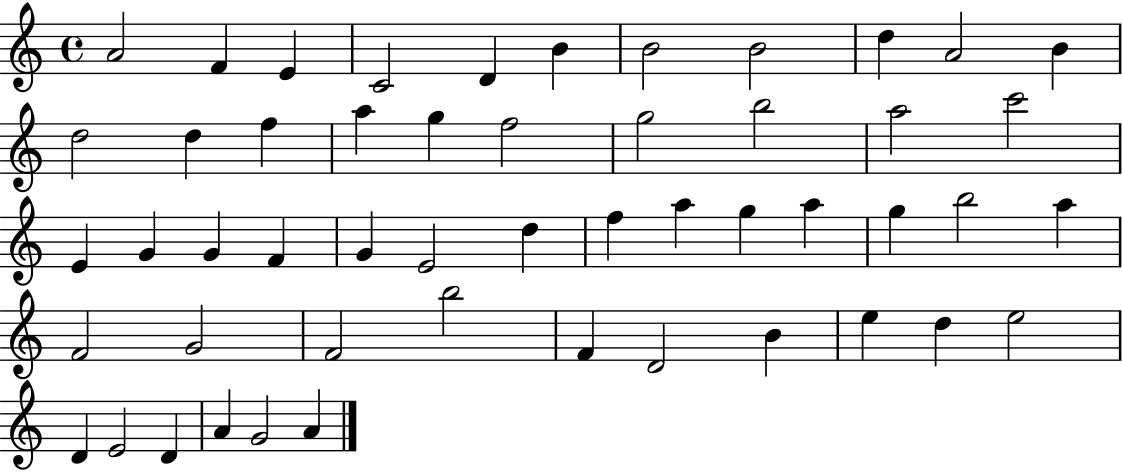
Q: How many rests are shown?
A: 0